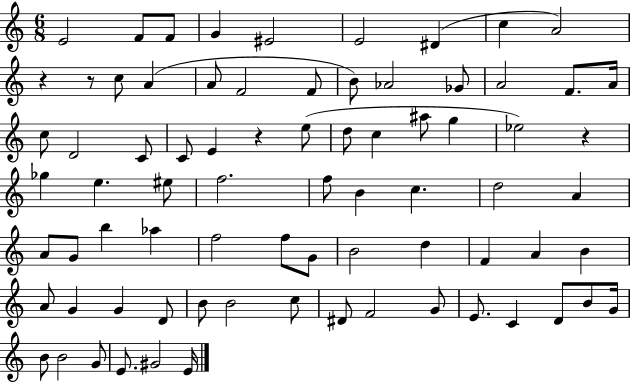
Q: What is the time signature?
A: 6/8